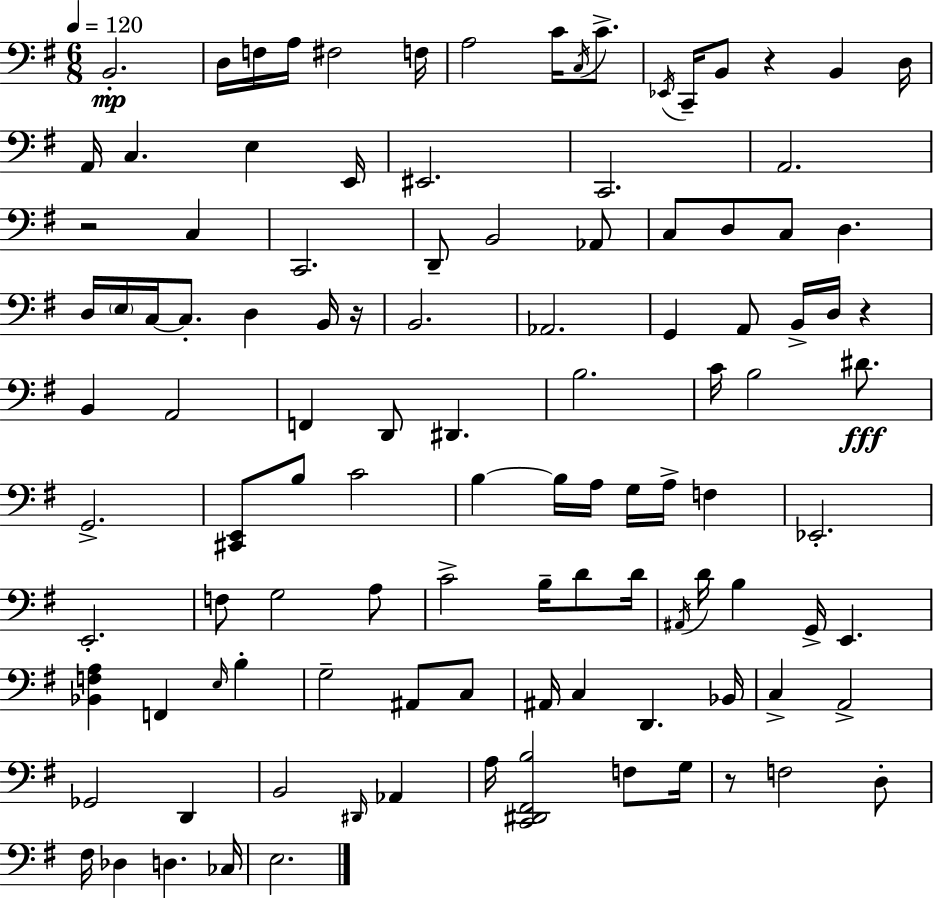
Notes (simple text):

B2/h. D3/s F3/s A3/s F#3/h F3/s A3/h C4/s {C3/s} C4/e. {Eb2/s} C2/s B2/e R/q B2/q D3/s A2/s C3/q. E3/q E2/s E#2/h. C2/h. A2/h. R/h C3/q C2/h. D2/e B2/h Ab2/e C3/e D3/e C3/e D3/q. D3/s E3/s C3/s C3/e. D3/q B2/s R/s B2/h. Ab2/h. G2/q A2/e B2/s D3/s R/q B2/q A2/h F2/q D2/e D#2/q. B3/h. C4/s B3/h D#4/e. G2/h. [C#2,E2]/e B3/e C4/h B3/q B3/s A3/s G3/s A3/s F3/q Eb2/h. E2/h. F3/e G3/h A3/e C4/h B3/s D4/e D4/s {A#2/s} D4/s B3/q G2/s E2/q. [Bb2,F3,A3]/q F2/q {E3/s} B3/q G3/h A#2/e C3/e A#2/s C3/q D2/q. Bb2/s C3/q A2/h Gb2/h D2/q B2/h {D#2/s} Ab2/q A3/s [C2,D#2,F#2,B3]/h F3/e G3/s R/e F3/h D3/e F#3/s Db3/q D3/q. Cb3/s E3/h.